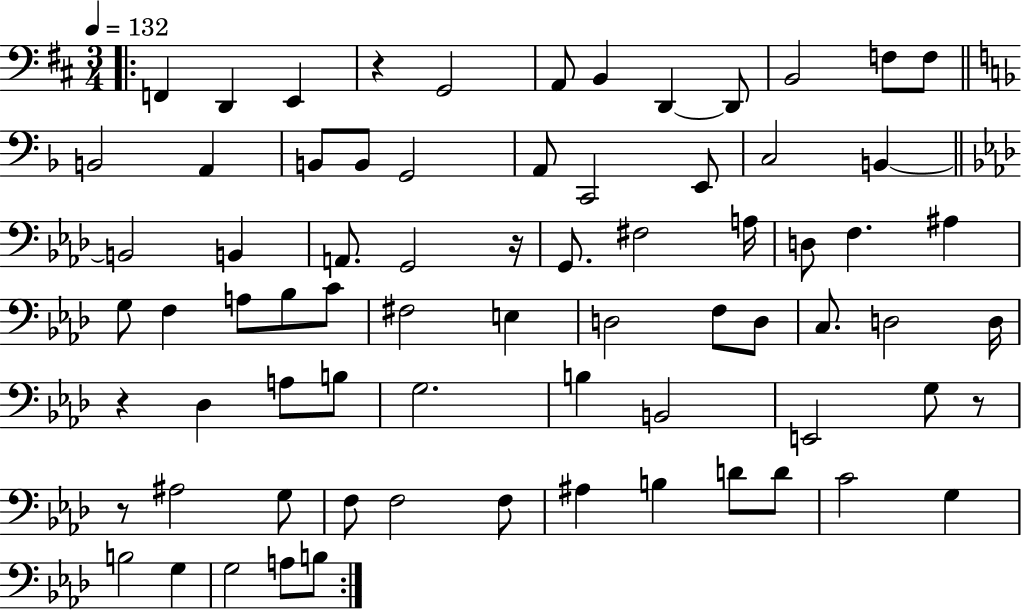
F2/q D2/q E2/q R/q G2/h A2/e B2/q D2/q D2/e B2/h F3/e F3/e B2/h A2/q B2/e B2/e G2/h A2/e C2/h E2/e C3/h B2/q B2/h B2/q A2/e. G2/h R/s G2/e. F#3/h A3/s D3/e F3/q. A#3/q G3/e F3/q A3/e Bb3/e C4/e F#3/h E3/q D3/h F3/e D3/e C3/e. D3/h D3/s R/q Db3/q A3/e B3/e G3/h. B3/q B2/h E2/h G3/e R/e R/e A#3/h G3/e F3/e F3/h F3/e A#3/q B3/q D4/e D4/e C4/h G3/q B3/h G3/q G3/h A3/e B3/e